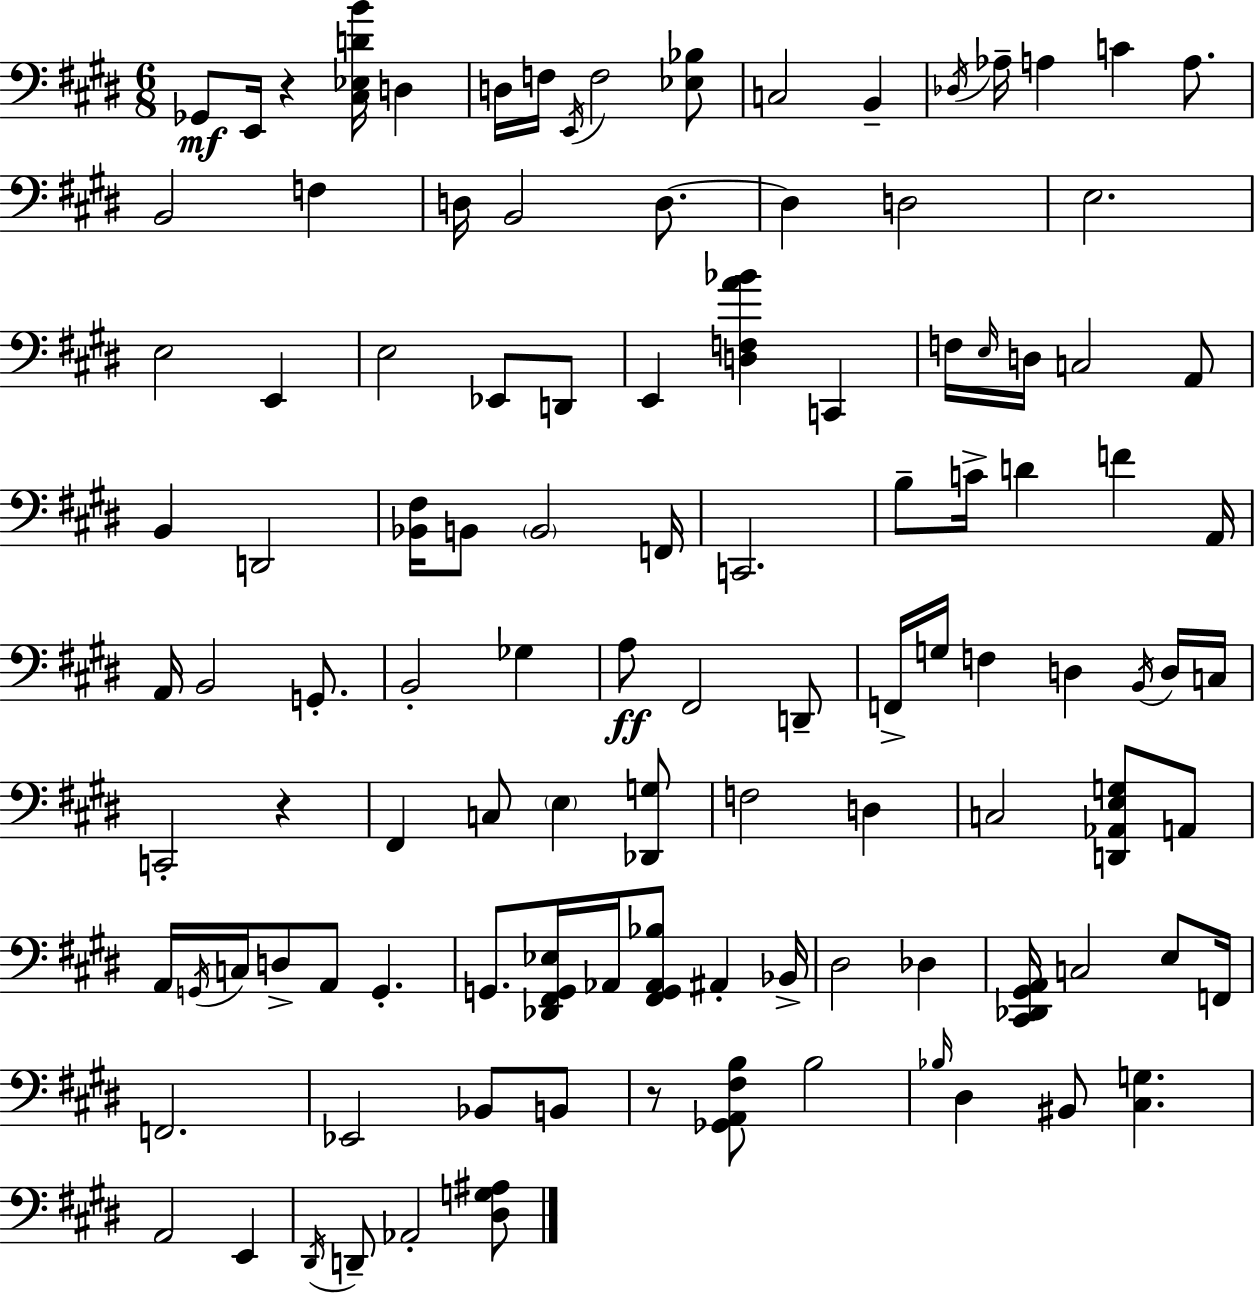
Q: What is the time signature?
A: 6/8